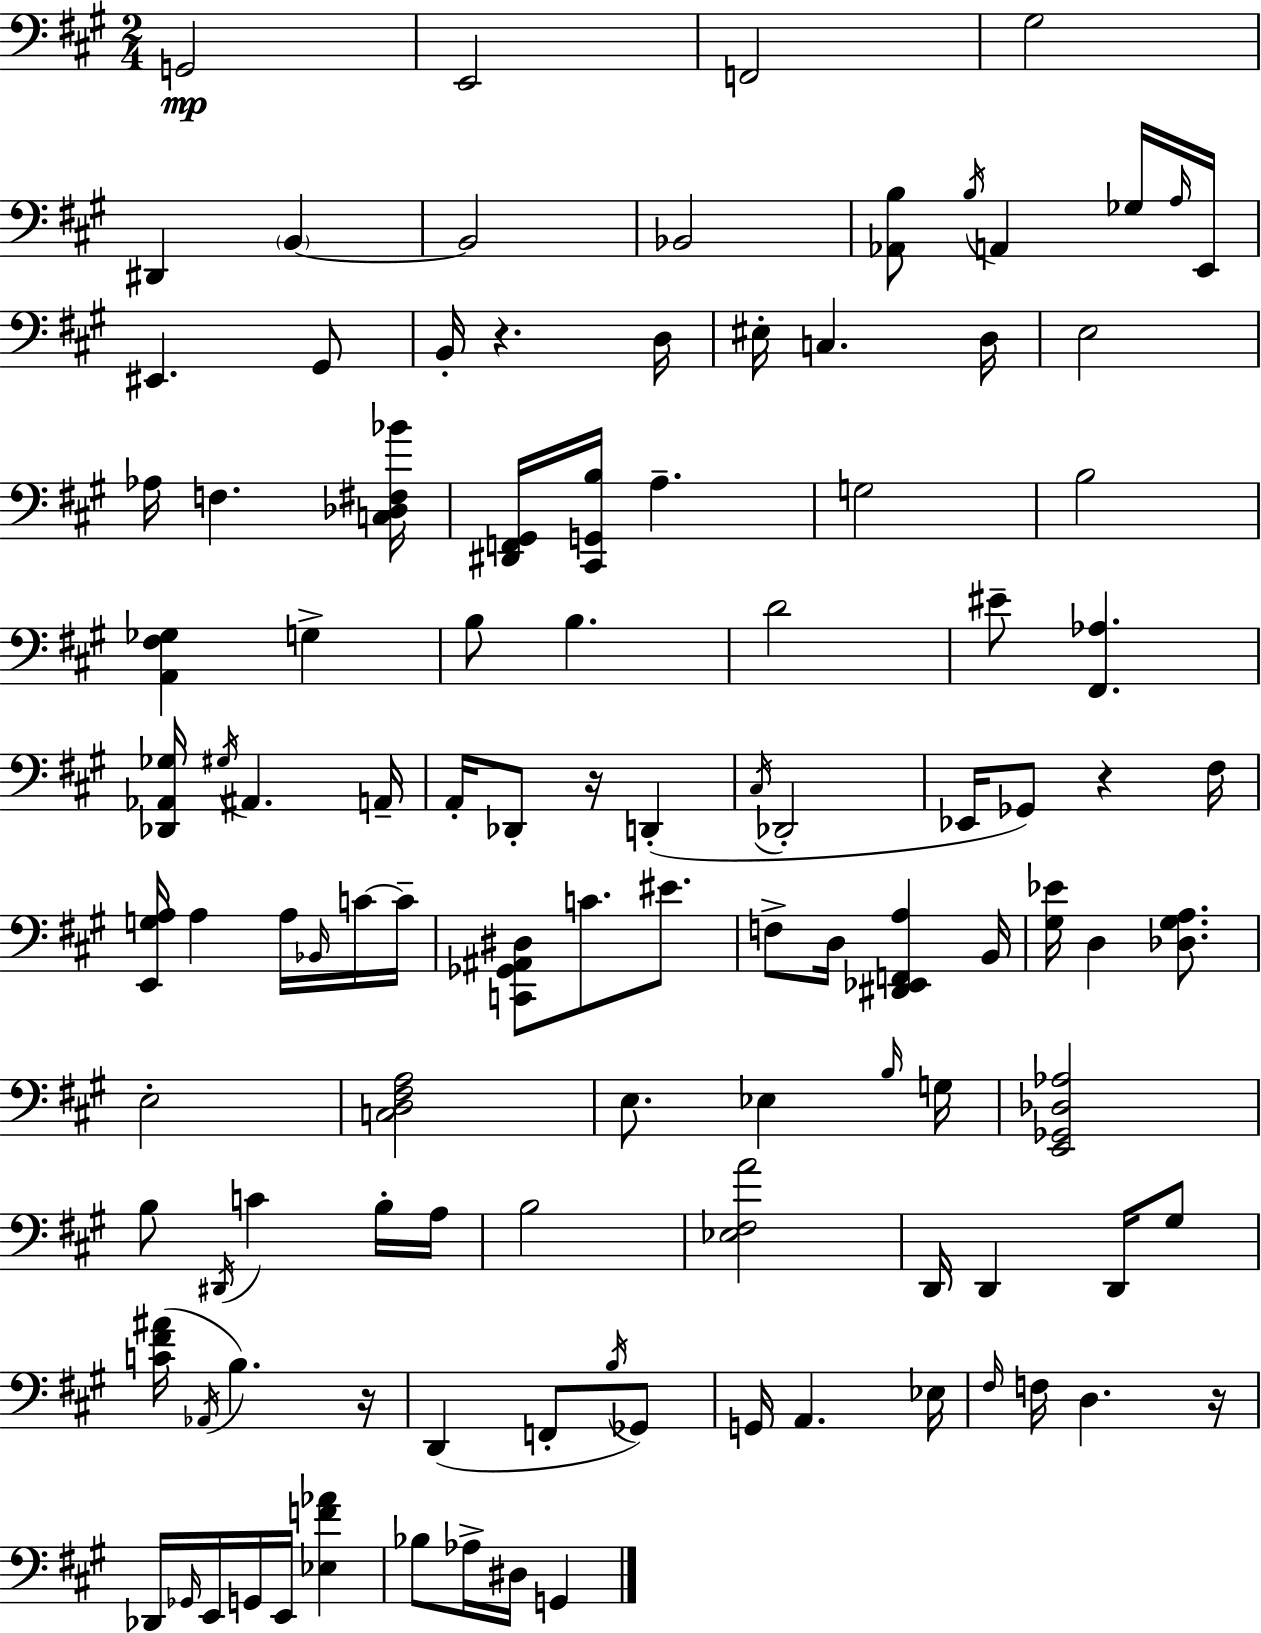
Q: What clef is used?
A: bass